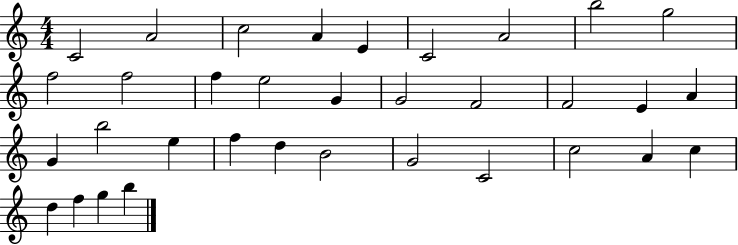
{
  \clef treble
  \numericTimeSignature
  \time 4/4
  \key c \major
  c'2 a'2 | c''2 a'4 e'4 | c'2 a'2 | b''2 g''2 | \break f''2 f''2 | f''4 e''2 g'4 | g'2 f'2 | f'2 e'4 a'4 | \break g'4 b''2 e''4 | f''4 d''4 b'2 | g'2 c'2 | c''2 a'4 c''4 | \break d''4 f''4 g''4 b''4 | \bar "|."
}